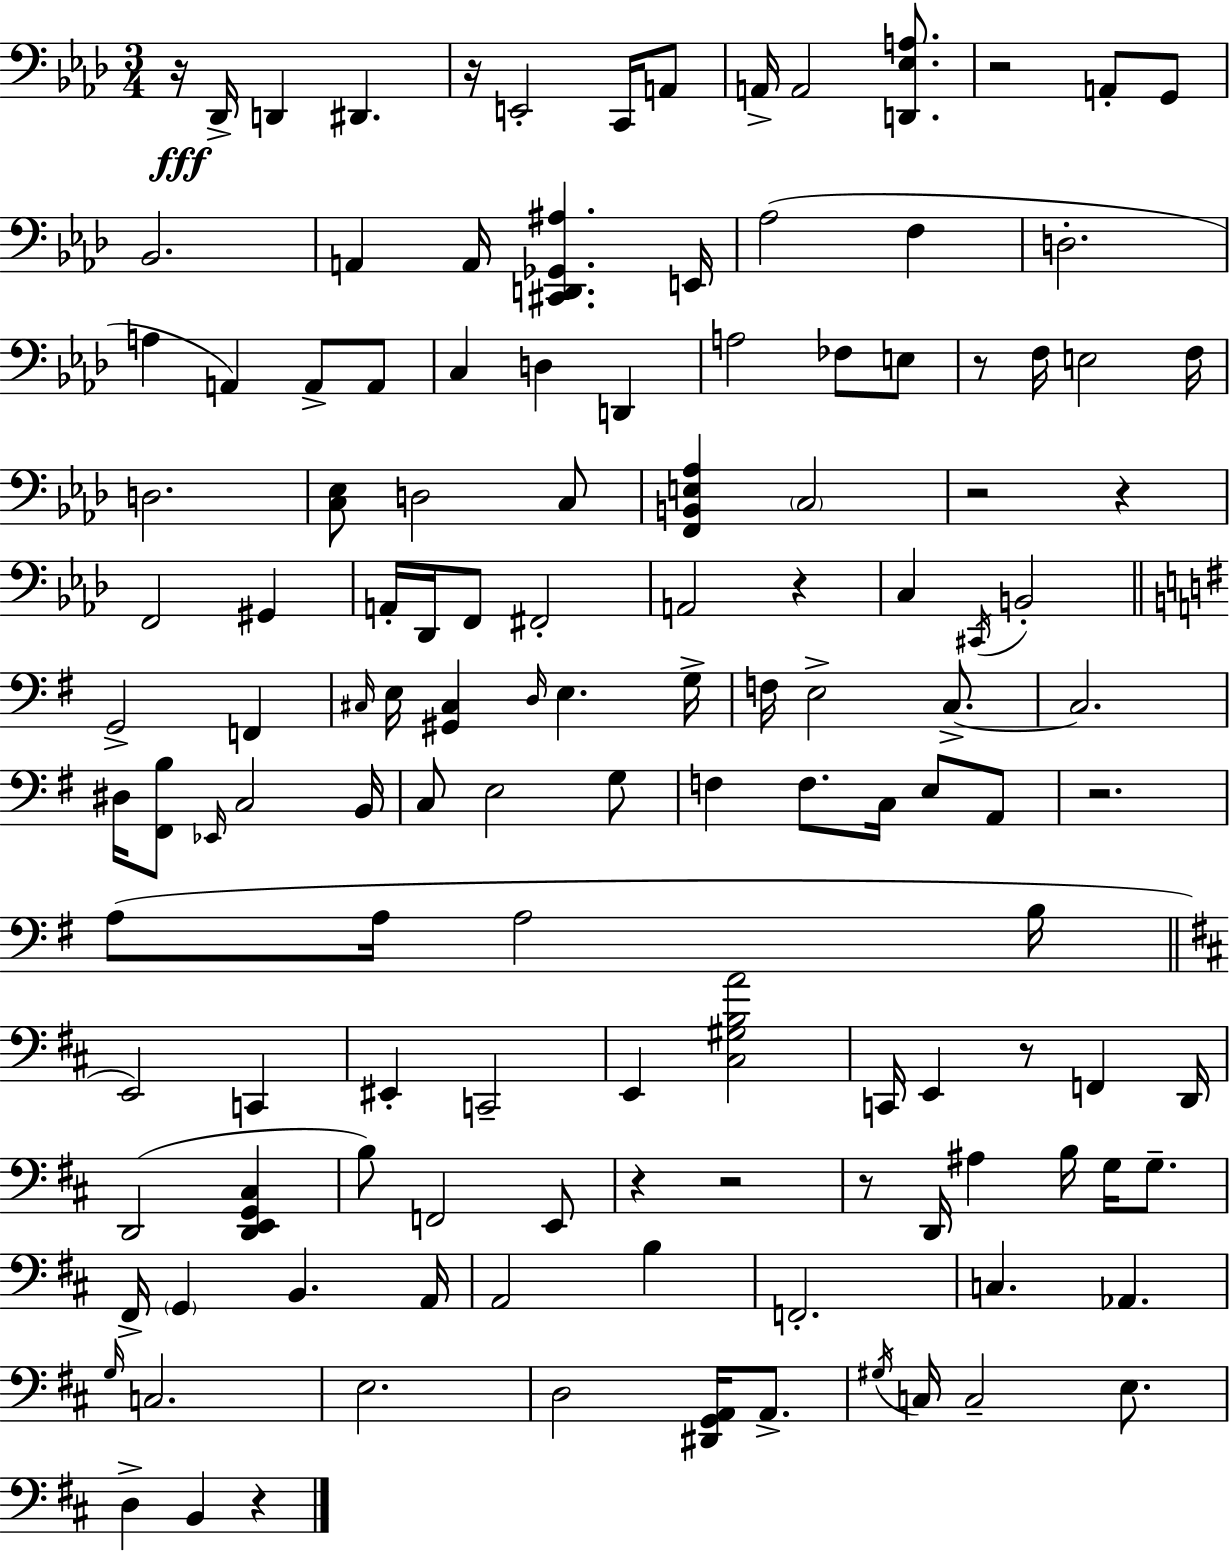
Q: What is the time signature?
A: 3/4